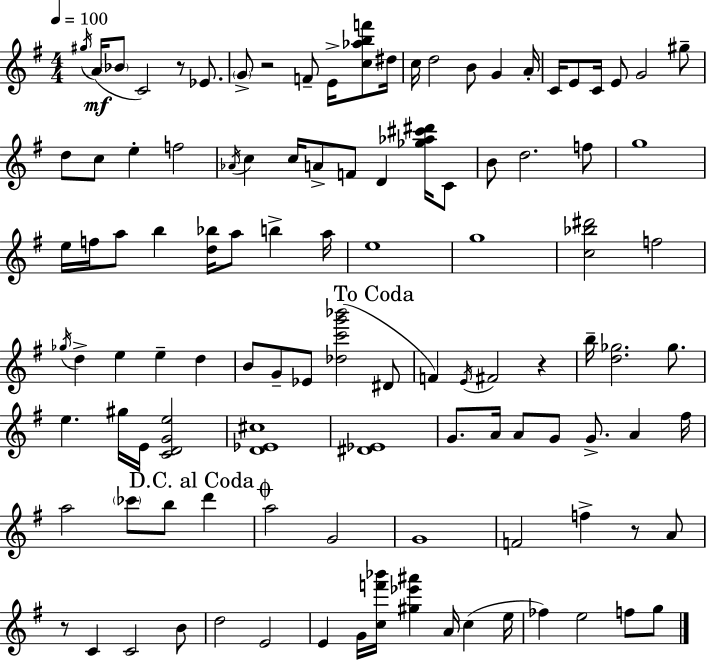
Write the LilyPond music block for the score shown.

{
  \clef treble
  \numericTimeSignature
  \time 4/4
  \key g \major
  \tempo 4 = 100
  \acciaccatura { gis''16 }(\mf a'16 \parenthesize bes'8 c'2) r8 ees'8. | \parenthesize g'8-> r2 f'8-- e'16-> <c'' aes'' b'' f'''>8 dis''16 | c''16 d''2 b'8 g'4 a'16-. | c'16 e'8 c'16 e'8 g'2 gis''8-- | \break d''8 c''8 e''4-. f''2 | \acciaccatura { aes'16 } c''4 c''16 a'8-> f'8 d'4 <ges'' aes'' cis''' dis'''>16 c'8 | b'8 d''2. f''8 | g''1 | \break e''16 f''16 a''8 b''4 <d'' bes''>16 a''8 b''4-> a''16 | e''1 | g''1 | <c'' bes'' dis'''>2 f''2 | \break \acciaccatura { ges''16 } d''4-> e''4 e''4-- d''4 | b'8 g'8-- ees'8 <des'' c''' g''' bes'''>2( dis'8 | \once \override Score.RehearsalMark.break-visibility = #begin-of-line-invisible \once \override Score.RehearsalMark.self-alignment-X = #RIGHT \mark "To Coda" f'4) \acciaccatura { e'16 } fis'2 r4 | b''16-- <d'' ges''>2. ges''8. | \break e''4. gis''16 e'16 <c' d' g' e''>2 | <d' ees' cis''>1 | <dis' ees'>1 | g'8. a'16 a'8 g'8 g'8.-> a'4 fis''16 | \break a''2 \parenthesize ces'''8 b''8 d'''4 | \once \override Score.RehearsalMark.break-visibility = #begin-of-line-invisible \once \override Score.RehearsalMark.self-alignment-X = #RIGHT \mark "D.C. al Coda" <>^\markup { \musicglyph "scripts.coda" } a''2 g'2 | g'1 | f'2 f''4-> r8 a'8 | \break r8 c'4 c'2 b'8 | d''2 e'2 | e'4 g'16 <c'' f''' bes'''>16 <gis'' ees''' ais'''>4 a'16 c''4( e''16 | fes''4) e''2 f''8 g''8 | \break \bar "|."
}